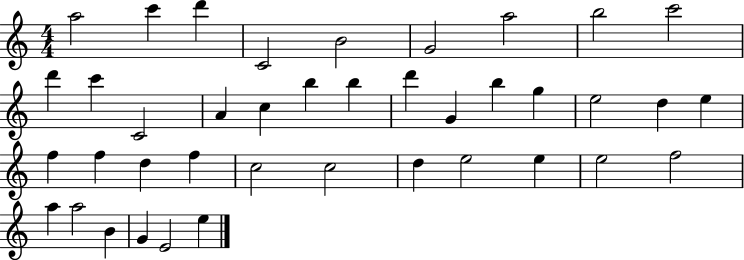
{
  \clef treble
  \numericTimeSignature
  \time 4/4
  \key c \major
  a''2 c'''4 d'''4 | c'2 b'2 | g'2 a''2 | b''2 c'''2 | \break d'''4 c'''4 c'2 | a'4 c''4 b''4 b''4 | d'''4 g'4 b''4 g''4 | e''2 d''4 e''4 | \break f''4 f''4 d''4 f''4 | c''2 c''2 | d''4 e''2 e''4 | e''2 f''2 | \break a''4 a''2 b'4 | g'4 e'2 e''4 | \bar "|."
}